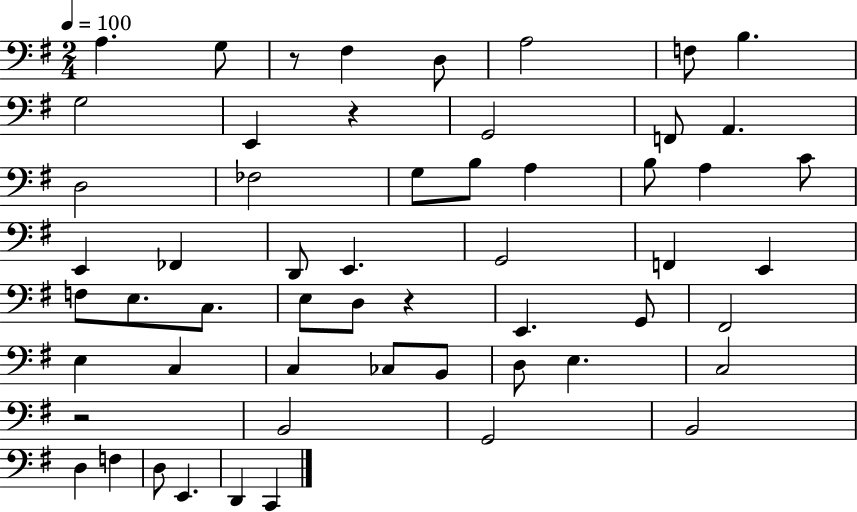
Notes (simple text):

A3/q. G3/e R/e F#3/q D3/e A3/h F3/e B3/q. G3/h E2/q R/q G2/h F2/e A2/q. D3/h Fb3/h G3/e B3/e A3/q B3/e A3/q C4/e E2/q Fb2/q D2/e E2/q. G2/h F2/q E2/q F3/e E3/e. C3/e. E3/e D3/e R/q E2/q. G2/e F#2/h E3/q C3/q C3/q Cb3/e B2/e D3/e E3/q. C3/h R/h B2/h G2/h B2/h D3/q F3/q D3/e E2/q. D2/q C2/q